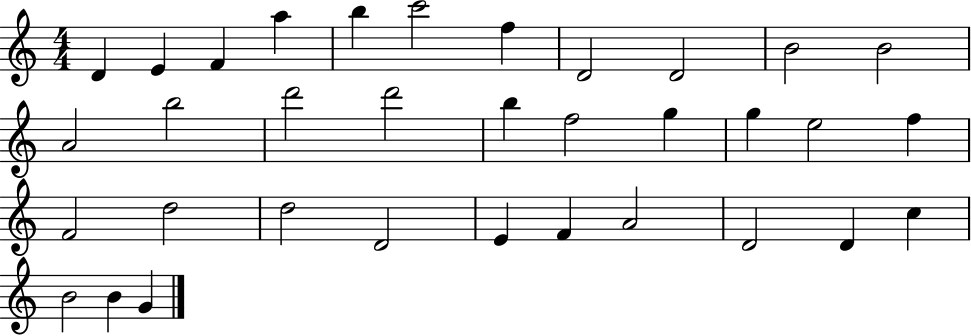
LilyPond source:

{
  \clef treble
  \numericTimeSignature
  \time 4/4
  \key c \major
  d'4 e'4 f'4 a''4 | b''4 c'''2 f''4 | d'2 d'2 | b'2 b'2 | \break a'2 b''2 | d'''2 d'''2 | b''4 f''2 g''4 | g''4 e''2 f''4 | \break f'2 d''2 | d''2 d'2 | e'4 f'4 a'2 | d'2 d'4 c''4 | \break b'2 b'4 g'4 | \bar "|."
}